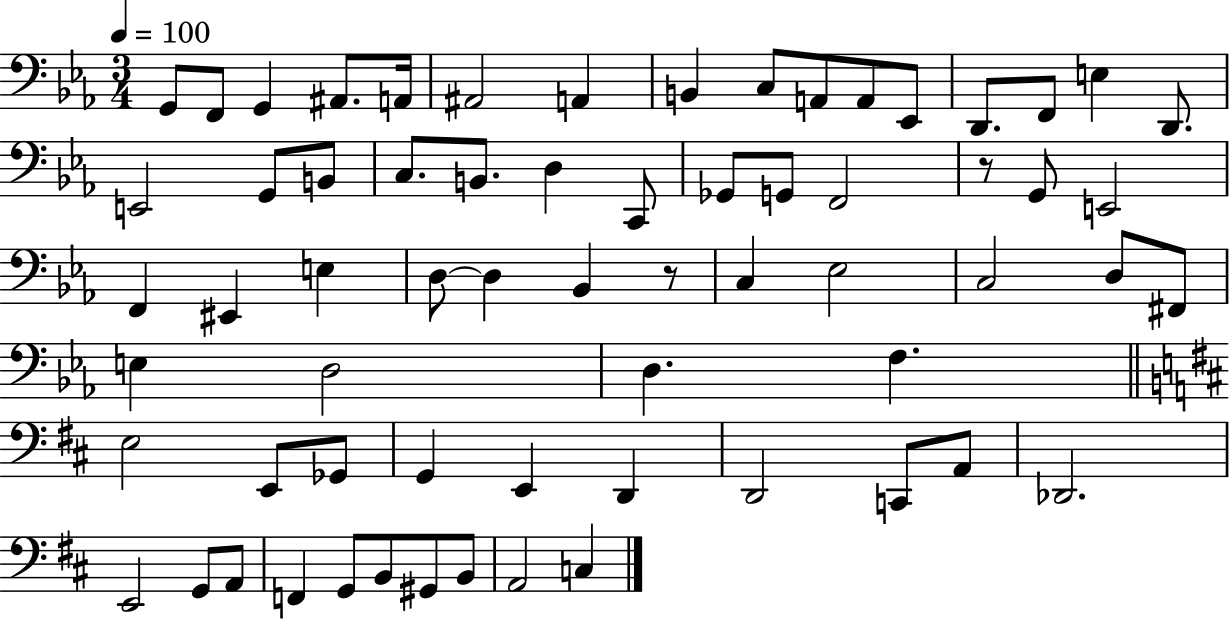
G2/e F2/e G2/q A#2/e. A2/s A#2/h A2/q B2/q C3/e A2/e A2/e Eb2/e D2/e. F2/e E3/q D2/e. E2/h G2/e B2/e C3/e. B2/e. D3/q C2/e Gb2/e G2/e F2/h R/e G2/e E2/h F2/q E#2/q E3/q D3/e D3/q Bb2/q R/e C3/q Eb3/h C3/h D3/e F#2/e E3/q D3/h D3/q. F3/q. E3/h E2/e Gb2/e G2/q E2/q D2/q D2/h C2/e A2/e Db2/h. E2/h G2/e A2/e F2/q G2/e B2/e G#2/e B2/e A2/h C3/q